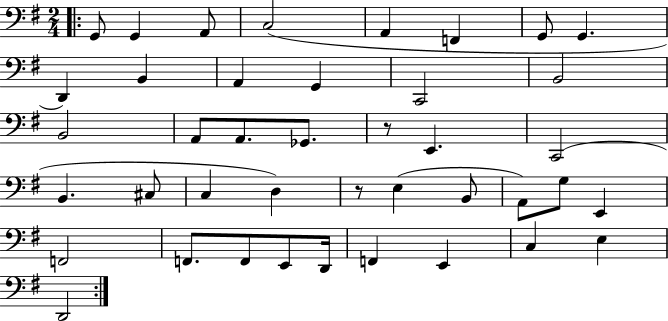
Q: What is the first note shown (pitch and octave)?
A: G2